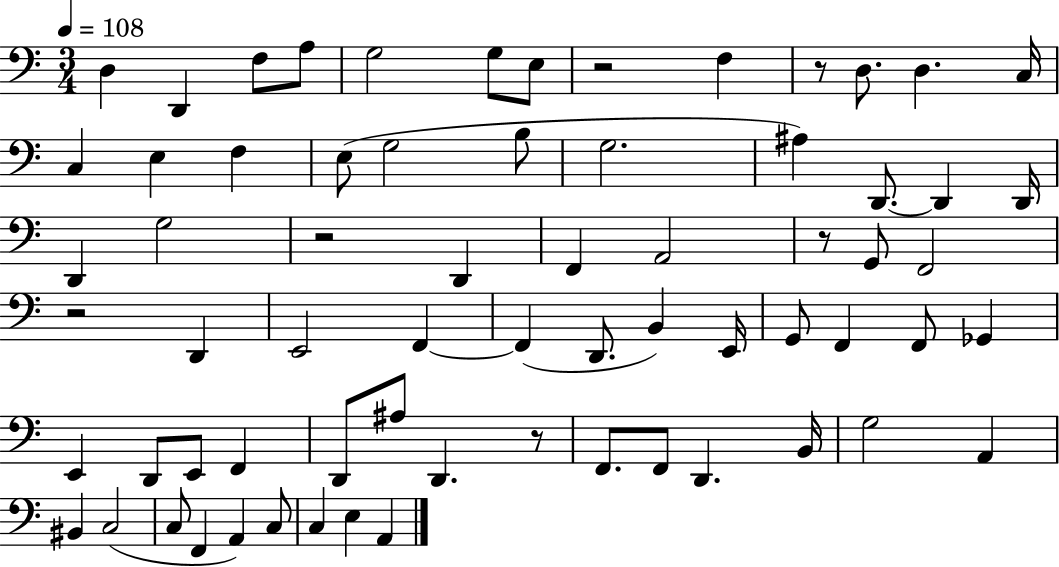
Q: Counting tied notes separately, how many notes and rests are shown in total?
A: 68